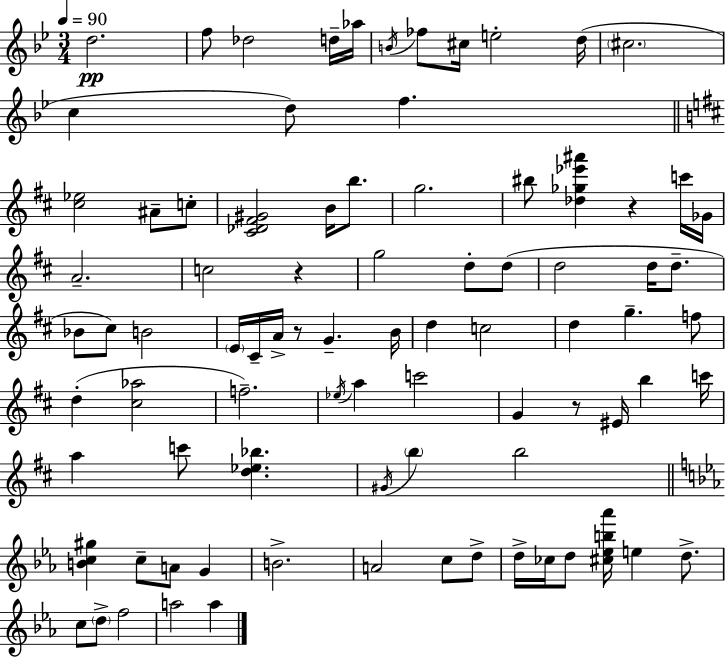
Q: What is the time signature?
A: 3/4